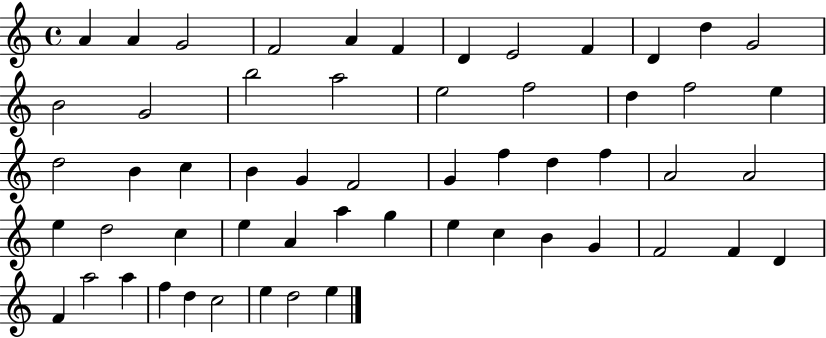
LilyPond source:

{
  \clef treble
  \time 4/4
  \defaultTimeSignature
  \key c \major
  a'4 a'4 g'2 | f'2 a'4 f'4 | d'4 e'2 f'4 | d'4 d''4 g'2 | \break b'2 g'2 | b''2 a''2 | e''2 f''2 | d''4 f''2 e''4 | \break d''2 b'4 c''4 | b'4 g'4 f'2 | g'4 f''4 d''4 f''4 | a'2 a'2 | \break e''4 d''2 c''4 | e''4 a'4 a''4 g''4 | e''4 c''4 b'4 g'4 | f'2 f'4 d'4 | \break f'4 a''2 a''4 | f''4 d''4 c''2 | e''4 d''2 e''4 | \bar "|."
}